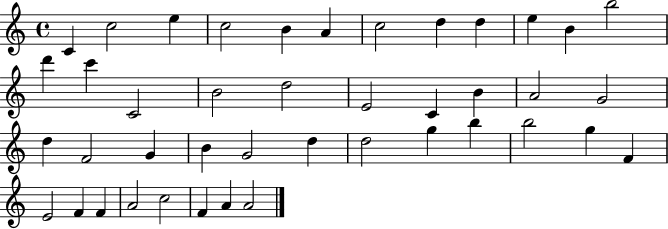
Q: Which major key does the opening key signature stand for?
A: C major